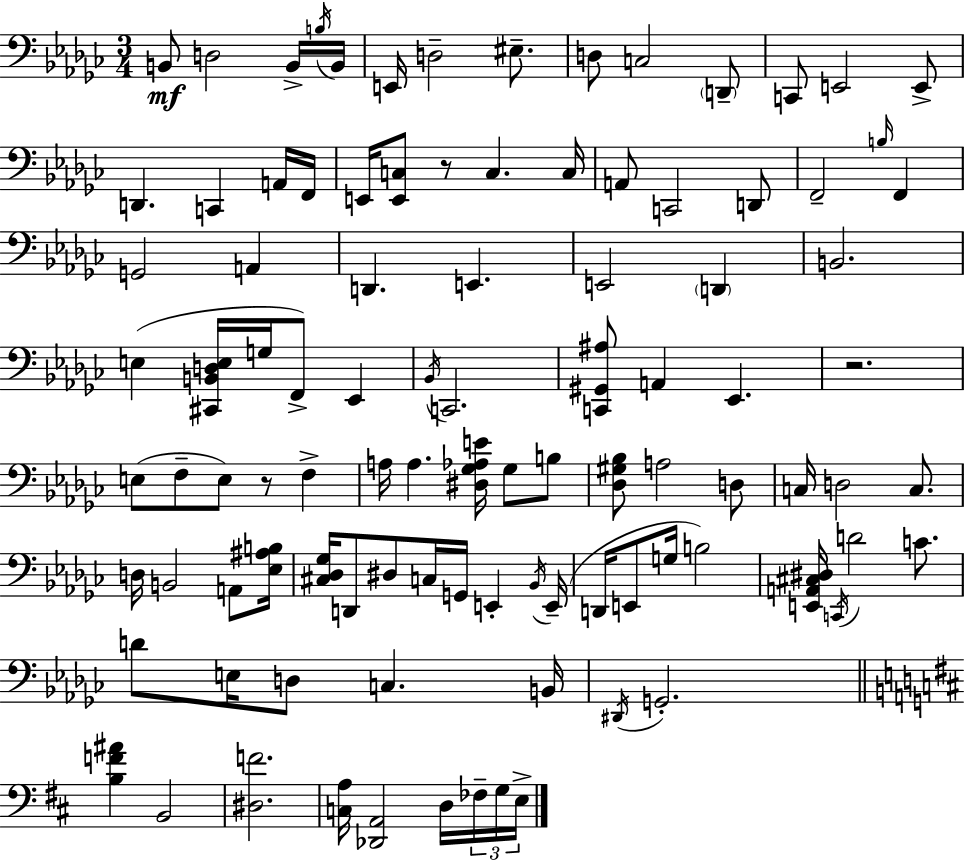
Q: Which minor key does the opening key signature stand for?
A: Eb minor